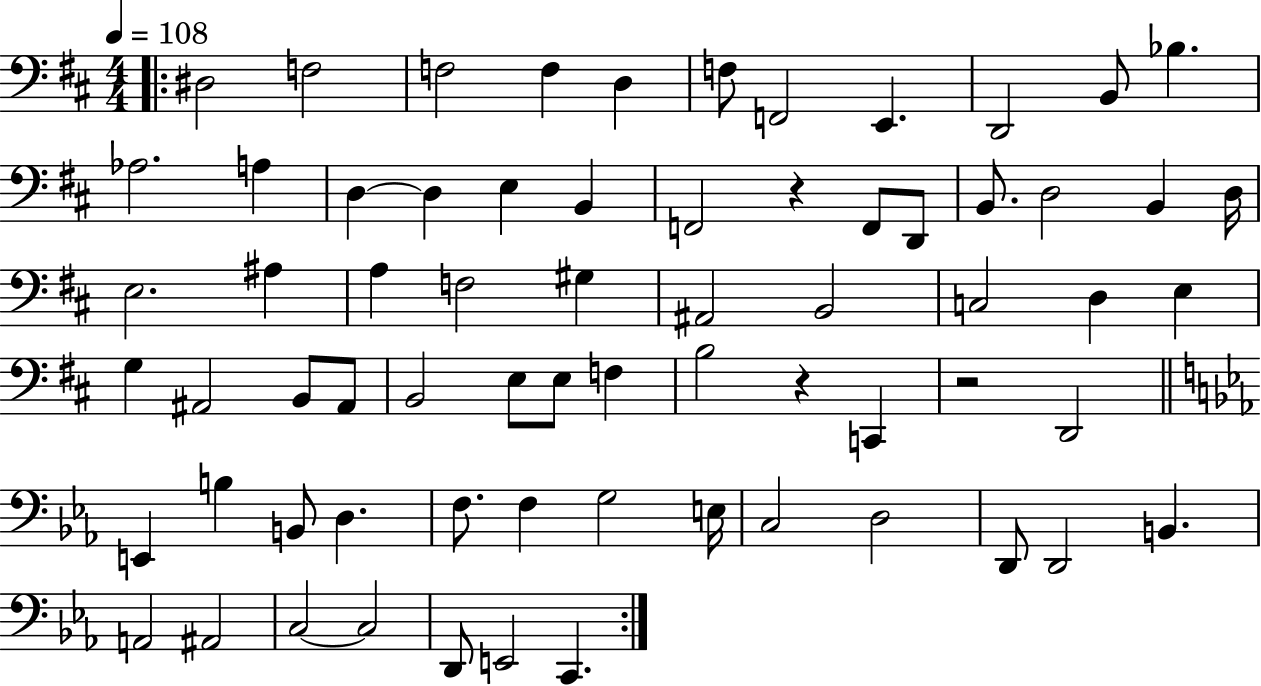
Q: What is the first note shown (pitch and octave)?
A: D#3